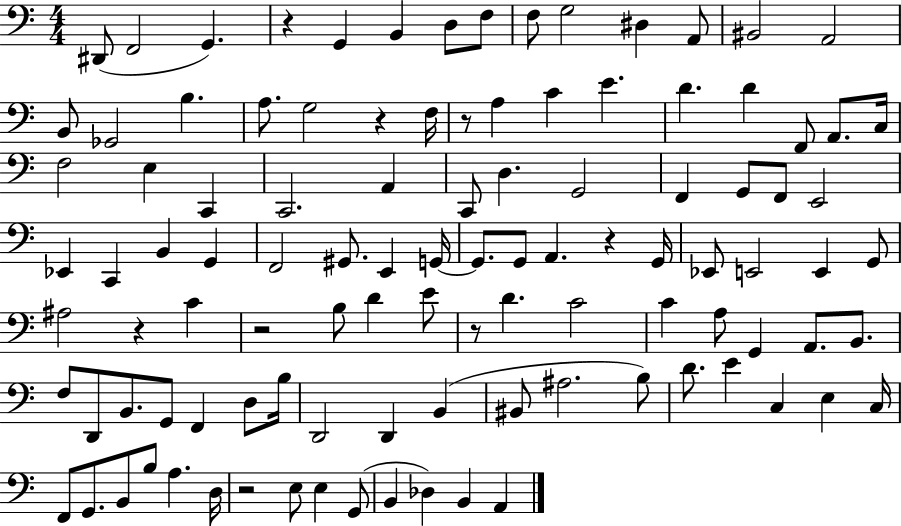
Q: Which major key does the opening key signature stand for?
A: C major